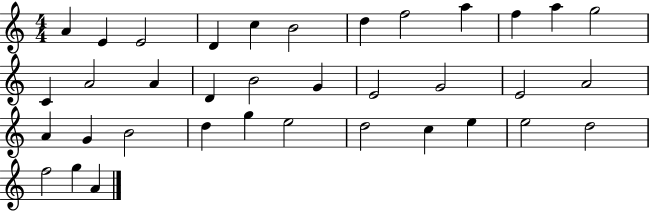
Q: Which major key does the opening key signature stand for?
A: C major